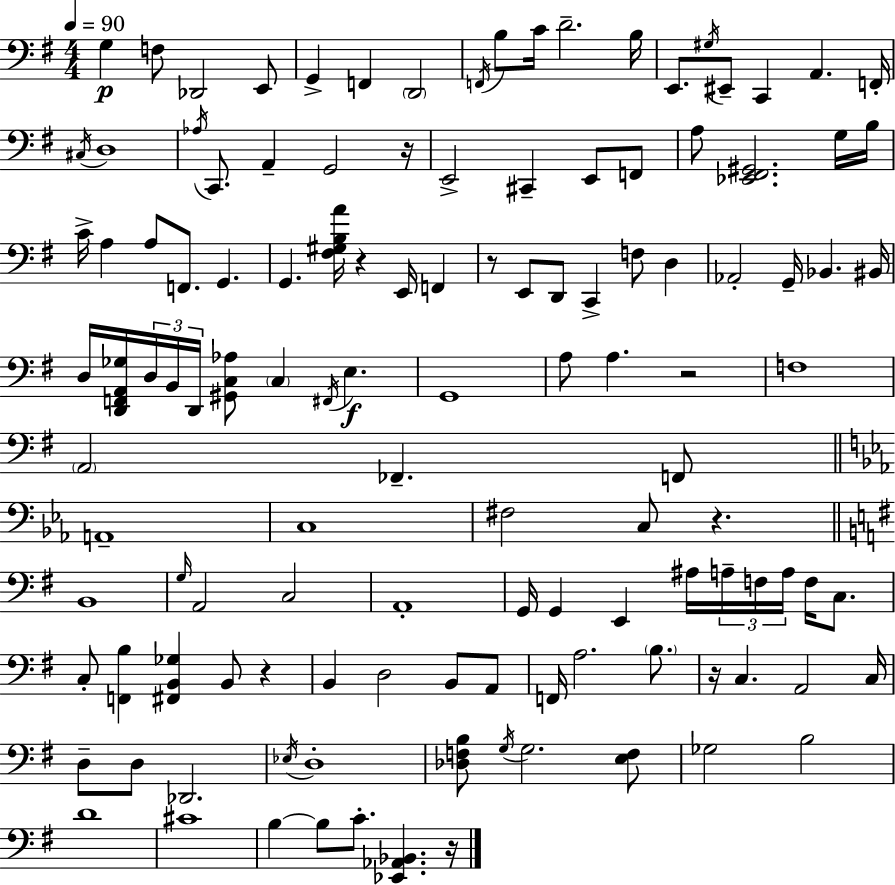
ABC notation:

X:1
T:
M:4/4
L:1/8
Q:1/4=90
K:Em clef=bass
!p!G,2 =F, _D,,4 E,, | !accent!G,,2 =F,,2 D,,4 | {/=F,,/2} B, C/2 !tenuto!D6 B,/2 | E,,3/2 {/^G,/2} !tenuto!^E,, C,,2 A,,3 .=F,,/2 |
{/^C,/2} D,8 | {/_A,/2} C,,3/2 !tenuto!=A,,2 G,,4 z/2 | !accent!E,,4 !tenuto!^C,,2 E,, =F,, | A, [_E,,F,,^G,,]6 =G,/2 B,/2 |
!accent!C/2 A,2 A, =F,,3/2 G,,3 | G,,3 [F,^G,B,A]/2 z2 E,,/2 =F,,2 | z E,, D,, !accent!C,,2 =F, D,2 | ._A,,4 !tenuto!G,,/2 _B,,3 ^B,,/2 |
D,/2 [D,,=F,,A,,_G,]/2 (3D,/2 B,,/2 D,,/2 [^G,,C,_A,] C,2 {/^F,,/2} !f!E,3 | G,,8 | A, A,3 z4 | =F,8 |
A,,4 !tenuto!_F,,3 =F,, ||
K:Eb clef=bass
!tenuto!=A,,8 | C,8 | ^F,4 C, z3 ||
K:G clef=bass
B,,8 | {G,/2} A,,4 C,4 | .A,,8 | G,,/2 G,,2 E,,2 ^A,/2 (3!tenuto!=A,/2 =F,/2 =A,/2 =F,/2 C,3/2 |
.C, [=F,,B,]2 [^F,,B,,_G,]2 B,, z2 | B,,2 D,4 B,, A,, | =F,,/2 A,6 B,3/2 | z/2 C,3 A,,4 C,/2 |
!tenuto!D, D, _D,,6 | {/_E,/2} .D,8 | [_D,=F,B,] {/G,/2} G,6 [E,=F,] | _G,4 B,4 |
D8 | ^C8 | B,2- B, .C3/2 [_E,,_A,,_B,,]3 z/2 |]